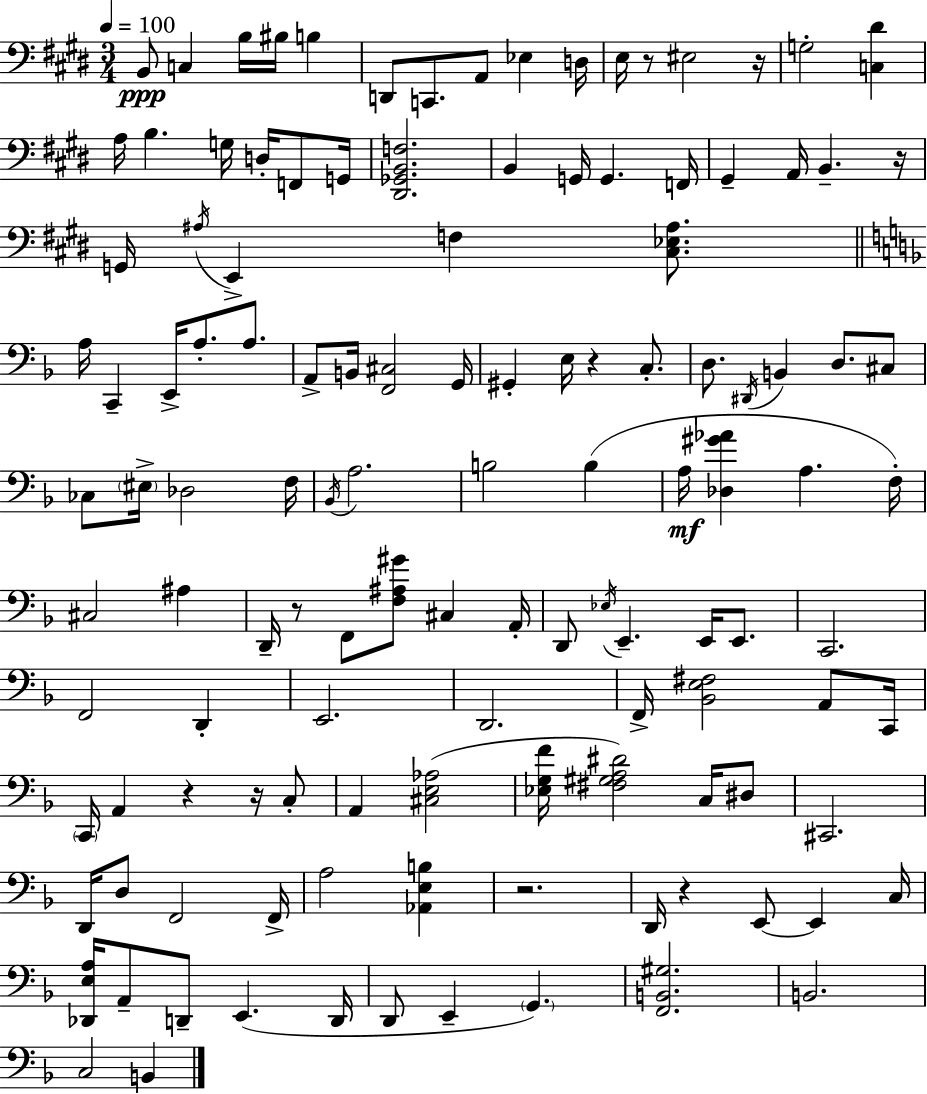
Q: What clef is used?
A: bass